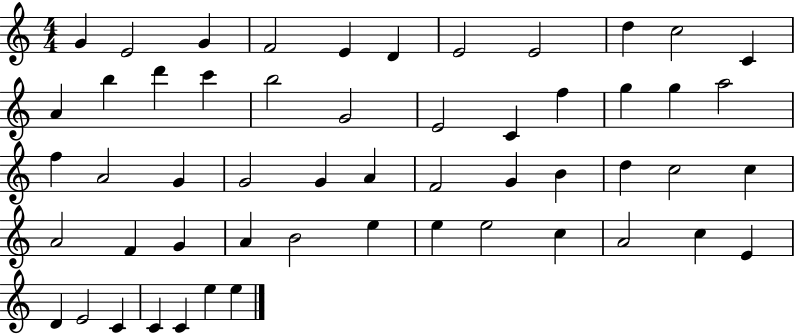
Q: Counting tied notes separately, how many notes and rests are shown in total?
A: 54